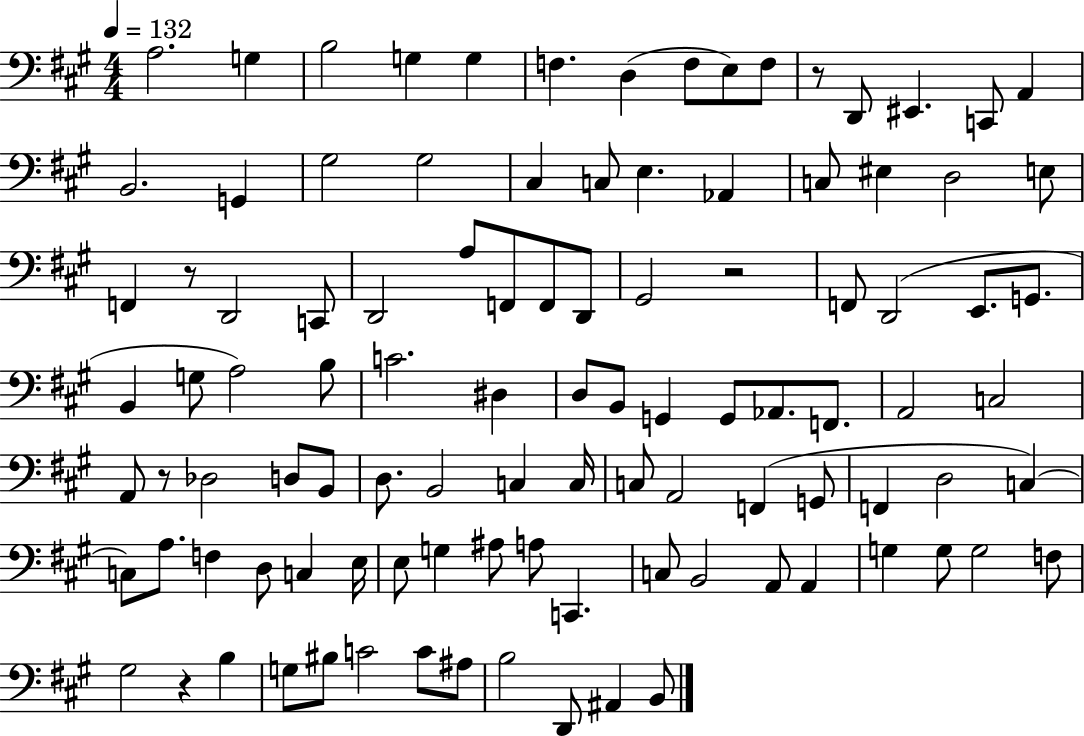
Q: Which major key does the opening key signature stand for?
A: A major